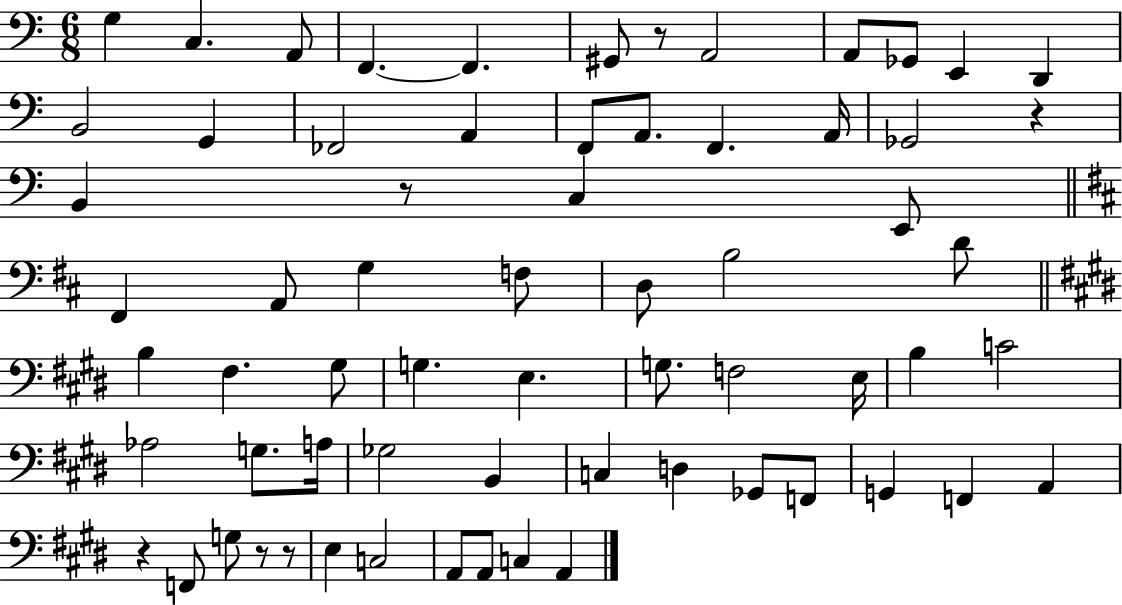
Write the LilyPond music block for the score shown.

{
  \clef bass
  \numericTimeSignature
  \time 6/8
  \key c \major
  g4 c4. a,8 | f,4.~ f,4. | gis,8 r8 a,2 | a,8 ges,8 e,4 d,4 | \break b,2 g,4 | fes,2 a,4 | f,8 a,8. f,4. a,16 | ges,2 r4 | \break b,4 r8 c4 e,8 | \bar "||" \break \key d \major fis,4 a,8 g4 f8 | d8 b2 d'8 | \bar "||" \break \key e \major b4 fis4. gis8 | g4. e4. | g8. f2 e16 | b4 c'2 | \break aes2 g8. a16 | ges2 b,4 | c4 d4 ges,8 f,8 | g,4 f,4 a,4 | \break r4 f,8 g8 r8 r8 | e4 c2 | a,8 a,8 c4 a,4 | \bar "|."
}